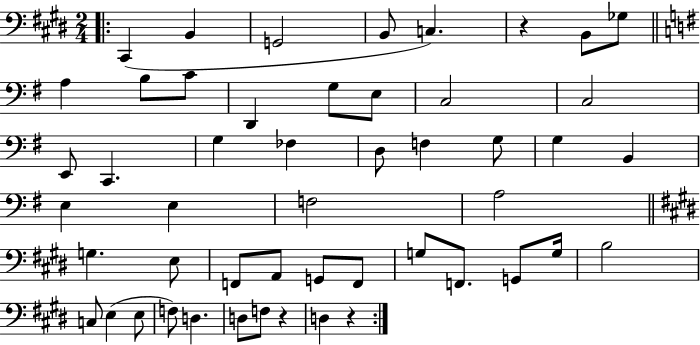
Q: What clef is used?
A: bass